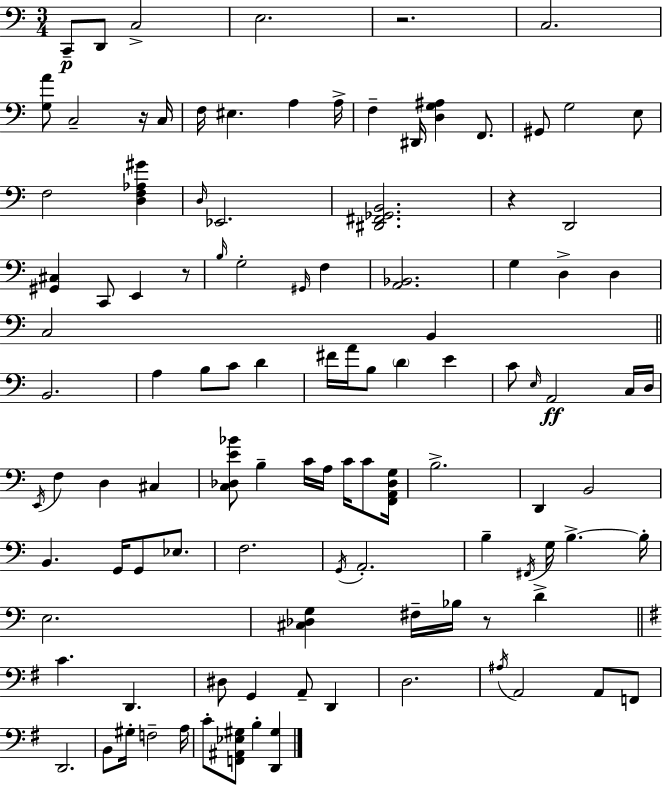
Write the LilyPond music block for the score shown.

{
  \clef bass
  \numericTimeSignature
  \time 3/4
  \key a \minor
  c,8--\p d,8 c2-> | e2. | r2. | c2. | \break <g a'>8 c2-- r16 c16 | f16 eis4. a4 a16-> | f4-- dis,16 <d g ais>4 f,8. | gis,8 g2 e8 | \break f2 <d f aes gis'>4 | \grace { d16 } ees,2. | <dis, fis, ges, b,>2. | r4 d,2 | \break <gis, cis>4 c,8 e,4 r8 | \grace { b16 } g2-. \grace { gis,16 } f4 | <a, bes,>2. | g4 d4-> d4 | \break c2 b,4 | \bar "||" \break \key c \major b,2. | a4 b8 c'8 d'4 | fis'16 a'16 b8 \parenthesize d'4 e'4 | c'8 \grace { e16 } a,2\ff c16 d16 | \break \acciaccatura { e,16 } f4 d4 cis4 | <c des e' bes'>8 b4-- c'16 a16 c'16 c'8 <f, a, des g>16 | b2.-> | d,4 b,2 | \break b,4. g,16 g,8 ees8. | f2. | \acciaccatura { g,16 } a,2.-. | b4-- \acciaccatura { fis,16 } g16 b4.->~ b16-. | \break e2. | <cis des g>4 fis16-- bes16 r8 d'4-> | \bar "||" \break \key g \major c'4. d,4. | dis8 g,4 a,8-- d,4 | d2. | \acciaccatura { ais16 } a,2 a,8 f,8 | \break d,2. | b,8 gis16-. f2-- a16 | c'8-. <f, ais, ees gis>8 b4-. <d, gis>4 | \bar "|."
}